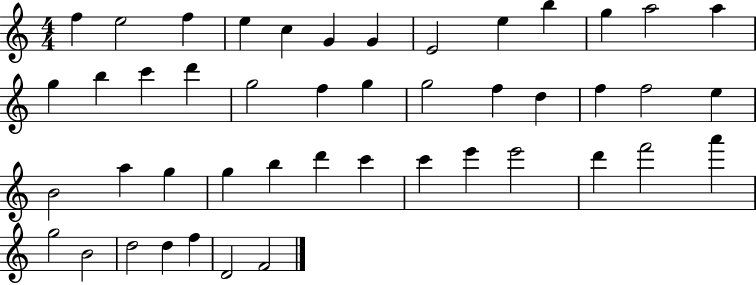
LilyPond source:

{
  \clef treble
  \numericTimeSignature
  \time 4/4
  \key c \major
  f''4 e''2 f''4 | e''4 c''4 g'4 g'4 | e'2 e''4 b''4 | g''4 a''2 a''4 | \break g''4 b''4 c'''4 d'''4 | g''2 f''4 g''4 | g''2 f''4 d''4 | f''4 f''2 e''4 | \break b'2 a''4 g''4 | g''4 b''4 d'''4 c'''4 | c'''4 e'''4 e'''2 | d'''4 f'''2 a'''4 | \break g''2 b'2 | d''2 d''4 f''4 | d'2 f'2 | \bar "|."
}